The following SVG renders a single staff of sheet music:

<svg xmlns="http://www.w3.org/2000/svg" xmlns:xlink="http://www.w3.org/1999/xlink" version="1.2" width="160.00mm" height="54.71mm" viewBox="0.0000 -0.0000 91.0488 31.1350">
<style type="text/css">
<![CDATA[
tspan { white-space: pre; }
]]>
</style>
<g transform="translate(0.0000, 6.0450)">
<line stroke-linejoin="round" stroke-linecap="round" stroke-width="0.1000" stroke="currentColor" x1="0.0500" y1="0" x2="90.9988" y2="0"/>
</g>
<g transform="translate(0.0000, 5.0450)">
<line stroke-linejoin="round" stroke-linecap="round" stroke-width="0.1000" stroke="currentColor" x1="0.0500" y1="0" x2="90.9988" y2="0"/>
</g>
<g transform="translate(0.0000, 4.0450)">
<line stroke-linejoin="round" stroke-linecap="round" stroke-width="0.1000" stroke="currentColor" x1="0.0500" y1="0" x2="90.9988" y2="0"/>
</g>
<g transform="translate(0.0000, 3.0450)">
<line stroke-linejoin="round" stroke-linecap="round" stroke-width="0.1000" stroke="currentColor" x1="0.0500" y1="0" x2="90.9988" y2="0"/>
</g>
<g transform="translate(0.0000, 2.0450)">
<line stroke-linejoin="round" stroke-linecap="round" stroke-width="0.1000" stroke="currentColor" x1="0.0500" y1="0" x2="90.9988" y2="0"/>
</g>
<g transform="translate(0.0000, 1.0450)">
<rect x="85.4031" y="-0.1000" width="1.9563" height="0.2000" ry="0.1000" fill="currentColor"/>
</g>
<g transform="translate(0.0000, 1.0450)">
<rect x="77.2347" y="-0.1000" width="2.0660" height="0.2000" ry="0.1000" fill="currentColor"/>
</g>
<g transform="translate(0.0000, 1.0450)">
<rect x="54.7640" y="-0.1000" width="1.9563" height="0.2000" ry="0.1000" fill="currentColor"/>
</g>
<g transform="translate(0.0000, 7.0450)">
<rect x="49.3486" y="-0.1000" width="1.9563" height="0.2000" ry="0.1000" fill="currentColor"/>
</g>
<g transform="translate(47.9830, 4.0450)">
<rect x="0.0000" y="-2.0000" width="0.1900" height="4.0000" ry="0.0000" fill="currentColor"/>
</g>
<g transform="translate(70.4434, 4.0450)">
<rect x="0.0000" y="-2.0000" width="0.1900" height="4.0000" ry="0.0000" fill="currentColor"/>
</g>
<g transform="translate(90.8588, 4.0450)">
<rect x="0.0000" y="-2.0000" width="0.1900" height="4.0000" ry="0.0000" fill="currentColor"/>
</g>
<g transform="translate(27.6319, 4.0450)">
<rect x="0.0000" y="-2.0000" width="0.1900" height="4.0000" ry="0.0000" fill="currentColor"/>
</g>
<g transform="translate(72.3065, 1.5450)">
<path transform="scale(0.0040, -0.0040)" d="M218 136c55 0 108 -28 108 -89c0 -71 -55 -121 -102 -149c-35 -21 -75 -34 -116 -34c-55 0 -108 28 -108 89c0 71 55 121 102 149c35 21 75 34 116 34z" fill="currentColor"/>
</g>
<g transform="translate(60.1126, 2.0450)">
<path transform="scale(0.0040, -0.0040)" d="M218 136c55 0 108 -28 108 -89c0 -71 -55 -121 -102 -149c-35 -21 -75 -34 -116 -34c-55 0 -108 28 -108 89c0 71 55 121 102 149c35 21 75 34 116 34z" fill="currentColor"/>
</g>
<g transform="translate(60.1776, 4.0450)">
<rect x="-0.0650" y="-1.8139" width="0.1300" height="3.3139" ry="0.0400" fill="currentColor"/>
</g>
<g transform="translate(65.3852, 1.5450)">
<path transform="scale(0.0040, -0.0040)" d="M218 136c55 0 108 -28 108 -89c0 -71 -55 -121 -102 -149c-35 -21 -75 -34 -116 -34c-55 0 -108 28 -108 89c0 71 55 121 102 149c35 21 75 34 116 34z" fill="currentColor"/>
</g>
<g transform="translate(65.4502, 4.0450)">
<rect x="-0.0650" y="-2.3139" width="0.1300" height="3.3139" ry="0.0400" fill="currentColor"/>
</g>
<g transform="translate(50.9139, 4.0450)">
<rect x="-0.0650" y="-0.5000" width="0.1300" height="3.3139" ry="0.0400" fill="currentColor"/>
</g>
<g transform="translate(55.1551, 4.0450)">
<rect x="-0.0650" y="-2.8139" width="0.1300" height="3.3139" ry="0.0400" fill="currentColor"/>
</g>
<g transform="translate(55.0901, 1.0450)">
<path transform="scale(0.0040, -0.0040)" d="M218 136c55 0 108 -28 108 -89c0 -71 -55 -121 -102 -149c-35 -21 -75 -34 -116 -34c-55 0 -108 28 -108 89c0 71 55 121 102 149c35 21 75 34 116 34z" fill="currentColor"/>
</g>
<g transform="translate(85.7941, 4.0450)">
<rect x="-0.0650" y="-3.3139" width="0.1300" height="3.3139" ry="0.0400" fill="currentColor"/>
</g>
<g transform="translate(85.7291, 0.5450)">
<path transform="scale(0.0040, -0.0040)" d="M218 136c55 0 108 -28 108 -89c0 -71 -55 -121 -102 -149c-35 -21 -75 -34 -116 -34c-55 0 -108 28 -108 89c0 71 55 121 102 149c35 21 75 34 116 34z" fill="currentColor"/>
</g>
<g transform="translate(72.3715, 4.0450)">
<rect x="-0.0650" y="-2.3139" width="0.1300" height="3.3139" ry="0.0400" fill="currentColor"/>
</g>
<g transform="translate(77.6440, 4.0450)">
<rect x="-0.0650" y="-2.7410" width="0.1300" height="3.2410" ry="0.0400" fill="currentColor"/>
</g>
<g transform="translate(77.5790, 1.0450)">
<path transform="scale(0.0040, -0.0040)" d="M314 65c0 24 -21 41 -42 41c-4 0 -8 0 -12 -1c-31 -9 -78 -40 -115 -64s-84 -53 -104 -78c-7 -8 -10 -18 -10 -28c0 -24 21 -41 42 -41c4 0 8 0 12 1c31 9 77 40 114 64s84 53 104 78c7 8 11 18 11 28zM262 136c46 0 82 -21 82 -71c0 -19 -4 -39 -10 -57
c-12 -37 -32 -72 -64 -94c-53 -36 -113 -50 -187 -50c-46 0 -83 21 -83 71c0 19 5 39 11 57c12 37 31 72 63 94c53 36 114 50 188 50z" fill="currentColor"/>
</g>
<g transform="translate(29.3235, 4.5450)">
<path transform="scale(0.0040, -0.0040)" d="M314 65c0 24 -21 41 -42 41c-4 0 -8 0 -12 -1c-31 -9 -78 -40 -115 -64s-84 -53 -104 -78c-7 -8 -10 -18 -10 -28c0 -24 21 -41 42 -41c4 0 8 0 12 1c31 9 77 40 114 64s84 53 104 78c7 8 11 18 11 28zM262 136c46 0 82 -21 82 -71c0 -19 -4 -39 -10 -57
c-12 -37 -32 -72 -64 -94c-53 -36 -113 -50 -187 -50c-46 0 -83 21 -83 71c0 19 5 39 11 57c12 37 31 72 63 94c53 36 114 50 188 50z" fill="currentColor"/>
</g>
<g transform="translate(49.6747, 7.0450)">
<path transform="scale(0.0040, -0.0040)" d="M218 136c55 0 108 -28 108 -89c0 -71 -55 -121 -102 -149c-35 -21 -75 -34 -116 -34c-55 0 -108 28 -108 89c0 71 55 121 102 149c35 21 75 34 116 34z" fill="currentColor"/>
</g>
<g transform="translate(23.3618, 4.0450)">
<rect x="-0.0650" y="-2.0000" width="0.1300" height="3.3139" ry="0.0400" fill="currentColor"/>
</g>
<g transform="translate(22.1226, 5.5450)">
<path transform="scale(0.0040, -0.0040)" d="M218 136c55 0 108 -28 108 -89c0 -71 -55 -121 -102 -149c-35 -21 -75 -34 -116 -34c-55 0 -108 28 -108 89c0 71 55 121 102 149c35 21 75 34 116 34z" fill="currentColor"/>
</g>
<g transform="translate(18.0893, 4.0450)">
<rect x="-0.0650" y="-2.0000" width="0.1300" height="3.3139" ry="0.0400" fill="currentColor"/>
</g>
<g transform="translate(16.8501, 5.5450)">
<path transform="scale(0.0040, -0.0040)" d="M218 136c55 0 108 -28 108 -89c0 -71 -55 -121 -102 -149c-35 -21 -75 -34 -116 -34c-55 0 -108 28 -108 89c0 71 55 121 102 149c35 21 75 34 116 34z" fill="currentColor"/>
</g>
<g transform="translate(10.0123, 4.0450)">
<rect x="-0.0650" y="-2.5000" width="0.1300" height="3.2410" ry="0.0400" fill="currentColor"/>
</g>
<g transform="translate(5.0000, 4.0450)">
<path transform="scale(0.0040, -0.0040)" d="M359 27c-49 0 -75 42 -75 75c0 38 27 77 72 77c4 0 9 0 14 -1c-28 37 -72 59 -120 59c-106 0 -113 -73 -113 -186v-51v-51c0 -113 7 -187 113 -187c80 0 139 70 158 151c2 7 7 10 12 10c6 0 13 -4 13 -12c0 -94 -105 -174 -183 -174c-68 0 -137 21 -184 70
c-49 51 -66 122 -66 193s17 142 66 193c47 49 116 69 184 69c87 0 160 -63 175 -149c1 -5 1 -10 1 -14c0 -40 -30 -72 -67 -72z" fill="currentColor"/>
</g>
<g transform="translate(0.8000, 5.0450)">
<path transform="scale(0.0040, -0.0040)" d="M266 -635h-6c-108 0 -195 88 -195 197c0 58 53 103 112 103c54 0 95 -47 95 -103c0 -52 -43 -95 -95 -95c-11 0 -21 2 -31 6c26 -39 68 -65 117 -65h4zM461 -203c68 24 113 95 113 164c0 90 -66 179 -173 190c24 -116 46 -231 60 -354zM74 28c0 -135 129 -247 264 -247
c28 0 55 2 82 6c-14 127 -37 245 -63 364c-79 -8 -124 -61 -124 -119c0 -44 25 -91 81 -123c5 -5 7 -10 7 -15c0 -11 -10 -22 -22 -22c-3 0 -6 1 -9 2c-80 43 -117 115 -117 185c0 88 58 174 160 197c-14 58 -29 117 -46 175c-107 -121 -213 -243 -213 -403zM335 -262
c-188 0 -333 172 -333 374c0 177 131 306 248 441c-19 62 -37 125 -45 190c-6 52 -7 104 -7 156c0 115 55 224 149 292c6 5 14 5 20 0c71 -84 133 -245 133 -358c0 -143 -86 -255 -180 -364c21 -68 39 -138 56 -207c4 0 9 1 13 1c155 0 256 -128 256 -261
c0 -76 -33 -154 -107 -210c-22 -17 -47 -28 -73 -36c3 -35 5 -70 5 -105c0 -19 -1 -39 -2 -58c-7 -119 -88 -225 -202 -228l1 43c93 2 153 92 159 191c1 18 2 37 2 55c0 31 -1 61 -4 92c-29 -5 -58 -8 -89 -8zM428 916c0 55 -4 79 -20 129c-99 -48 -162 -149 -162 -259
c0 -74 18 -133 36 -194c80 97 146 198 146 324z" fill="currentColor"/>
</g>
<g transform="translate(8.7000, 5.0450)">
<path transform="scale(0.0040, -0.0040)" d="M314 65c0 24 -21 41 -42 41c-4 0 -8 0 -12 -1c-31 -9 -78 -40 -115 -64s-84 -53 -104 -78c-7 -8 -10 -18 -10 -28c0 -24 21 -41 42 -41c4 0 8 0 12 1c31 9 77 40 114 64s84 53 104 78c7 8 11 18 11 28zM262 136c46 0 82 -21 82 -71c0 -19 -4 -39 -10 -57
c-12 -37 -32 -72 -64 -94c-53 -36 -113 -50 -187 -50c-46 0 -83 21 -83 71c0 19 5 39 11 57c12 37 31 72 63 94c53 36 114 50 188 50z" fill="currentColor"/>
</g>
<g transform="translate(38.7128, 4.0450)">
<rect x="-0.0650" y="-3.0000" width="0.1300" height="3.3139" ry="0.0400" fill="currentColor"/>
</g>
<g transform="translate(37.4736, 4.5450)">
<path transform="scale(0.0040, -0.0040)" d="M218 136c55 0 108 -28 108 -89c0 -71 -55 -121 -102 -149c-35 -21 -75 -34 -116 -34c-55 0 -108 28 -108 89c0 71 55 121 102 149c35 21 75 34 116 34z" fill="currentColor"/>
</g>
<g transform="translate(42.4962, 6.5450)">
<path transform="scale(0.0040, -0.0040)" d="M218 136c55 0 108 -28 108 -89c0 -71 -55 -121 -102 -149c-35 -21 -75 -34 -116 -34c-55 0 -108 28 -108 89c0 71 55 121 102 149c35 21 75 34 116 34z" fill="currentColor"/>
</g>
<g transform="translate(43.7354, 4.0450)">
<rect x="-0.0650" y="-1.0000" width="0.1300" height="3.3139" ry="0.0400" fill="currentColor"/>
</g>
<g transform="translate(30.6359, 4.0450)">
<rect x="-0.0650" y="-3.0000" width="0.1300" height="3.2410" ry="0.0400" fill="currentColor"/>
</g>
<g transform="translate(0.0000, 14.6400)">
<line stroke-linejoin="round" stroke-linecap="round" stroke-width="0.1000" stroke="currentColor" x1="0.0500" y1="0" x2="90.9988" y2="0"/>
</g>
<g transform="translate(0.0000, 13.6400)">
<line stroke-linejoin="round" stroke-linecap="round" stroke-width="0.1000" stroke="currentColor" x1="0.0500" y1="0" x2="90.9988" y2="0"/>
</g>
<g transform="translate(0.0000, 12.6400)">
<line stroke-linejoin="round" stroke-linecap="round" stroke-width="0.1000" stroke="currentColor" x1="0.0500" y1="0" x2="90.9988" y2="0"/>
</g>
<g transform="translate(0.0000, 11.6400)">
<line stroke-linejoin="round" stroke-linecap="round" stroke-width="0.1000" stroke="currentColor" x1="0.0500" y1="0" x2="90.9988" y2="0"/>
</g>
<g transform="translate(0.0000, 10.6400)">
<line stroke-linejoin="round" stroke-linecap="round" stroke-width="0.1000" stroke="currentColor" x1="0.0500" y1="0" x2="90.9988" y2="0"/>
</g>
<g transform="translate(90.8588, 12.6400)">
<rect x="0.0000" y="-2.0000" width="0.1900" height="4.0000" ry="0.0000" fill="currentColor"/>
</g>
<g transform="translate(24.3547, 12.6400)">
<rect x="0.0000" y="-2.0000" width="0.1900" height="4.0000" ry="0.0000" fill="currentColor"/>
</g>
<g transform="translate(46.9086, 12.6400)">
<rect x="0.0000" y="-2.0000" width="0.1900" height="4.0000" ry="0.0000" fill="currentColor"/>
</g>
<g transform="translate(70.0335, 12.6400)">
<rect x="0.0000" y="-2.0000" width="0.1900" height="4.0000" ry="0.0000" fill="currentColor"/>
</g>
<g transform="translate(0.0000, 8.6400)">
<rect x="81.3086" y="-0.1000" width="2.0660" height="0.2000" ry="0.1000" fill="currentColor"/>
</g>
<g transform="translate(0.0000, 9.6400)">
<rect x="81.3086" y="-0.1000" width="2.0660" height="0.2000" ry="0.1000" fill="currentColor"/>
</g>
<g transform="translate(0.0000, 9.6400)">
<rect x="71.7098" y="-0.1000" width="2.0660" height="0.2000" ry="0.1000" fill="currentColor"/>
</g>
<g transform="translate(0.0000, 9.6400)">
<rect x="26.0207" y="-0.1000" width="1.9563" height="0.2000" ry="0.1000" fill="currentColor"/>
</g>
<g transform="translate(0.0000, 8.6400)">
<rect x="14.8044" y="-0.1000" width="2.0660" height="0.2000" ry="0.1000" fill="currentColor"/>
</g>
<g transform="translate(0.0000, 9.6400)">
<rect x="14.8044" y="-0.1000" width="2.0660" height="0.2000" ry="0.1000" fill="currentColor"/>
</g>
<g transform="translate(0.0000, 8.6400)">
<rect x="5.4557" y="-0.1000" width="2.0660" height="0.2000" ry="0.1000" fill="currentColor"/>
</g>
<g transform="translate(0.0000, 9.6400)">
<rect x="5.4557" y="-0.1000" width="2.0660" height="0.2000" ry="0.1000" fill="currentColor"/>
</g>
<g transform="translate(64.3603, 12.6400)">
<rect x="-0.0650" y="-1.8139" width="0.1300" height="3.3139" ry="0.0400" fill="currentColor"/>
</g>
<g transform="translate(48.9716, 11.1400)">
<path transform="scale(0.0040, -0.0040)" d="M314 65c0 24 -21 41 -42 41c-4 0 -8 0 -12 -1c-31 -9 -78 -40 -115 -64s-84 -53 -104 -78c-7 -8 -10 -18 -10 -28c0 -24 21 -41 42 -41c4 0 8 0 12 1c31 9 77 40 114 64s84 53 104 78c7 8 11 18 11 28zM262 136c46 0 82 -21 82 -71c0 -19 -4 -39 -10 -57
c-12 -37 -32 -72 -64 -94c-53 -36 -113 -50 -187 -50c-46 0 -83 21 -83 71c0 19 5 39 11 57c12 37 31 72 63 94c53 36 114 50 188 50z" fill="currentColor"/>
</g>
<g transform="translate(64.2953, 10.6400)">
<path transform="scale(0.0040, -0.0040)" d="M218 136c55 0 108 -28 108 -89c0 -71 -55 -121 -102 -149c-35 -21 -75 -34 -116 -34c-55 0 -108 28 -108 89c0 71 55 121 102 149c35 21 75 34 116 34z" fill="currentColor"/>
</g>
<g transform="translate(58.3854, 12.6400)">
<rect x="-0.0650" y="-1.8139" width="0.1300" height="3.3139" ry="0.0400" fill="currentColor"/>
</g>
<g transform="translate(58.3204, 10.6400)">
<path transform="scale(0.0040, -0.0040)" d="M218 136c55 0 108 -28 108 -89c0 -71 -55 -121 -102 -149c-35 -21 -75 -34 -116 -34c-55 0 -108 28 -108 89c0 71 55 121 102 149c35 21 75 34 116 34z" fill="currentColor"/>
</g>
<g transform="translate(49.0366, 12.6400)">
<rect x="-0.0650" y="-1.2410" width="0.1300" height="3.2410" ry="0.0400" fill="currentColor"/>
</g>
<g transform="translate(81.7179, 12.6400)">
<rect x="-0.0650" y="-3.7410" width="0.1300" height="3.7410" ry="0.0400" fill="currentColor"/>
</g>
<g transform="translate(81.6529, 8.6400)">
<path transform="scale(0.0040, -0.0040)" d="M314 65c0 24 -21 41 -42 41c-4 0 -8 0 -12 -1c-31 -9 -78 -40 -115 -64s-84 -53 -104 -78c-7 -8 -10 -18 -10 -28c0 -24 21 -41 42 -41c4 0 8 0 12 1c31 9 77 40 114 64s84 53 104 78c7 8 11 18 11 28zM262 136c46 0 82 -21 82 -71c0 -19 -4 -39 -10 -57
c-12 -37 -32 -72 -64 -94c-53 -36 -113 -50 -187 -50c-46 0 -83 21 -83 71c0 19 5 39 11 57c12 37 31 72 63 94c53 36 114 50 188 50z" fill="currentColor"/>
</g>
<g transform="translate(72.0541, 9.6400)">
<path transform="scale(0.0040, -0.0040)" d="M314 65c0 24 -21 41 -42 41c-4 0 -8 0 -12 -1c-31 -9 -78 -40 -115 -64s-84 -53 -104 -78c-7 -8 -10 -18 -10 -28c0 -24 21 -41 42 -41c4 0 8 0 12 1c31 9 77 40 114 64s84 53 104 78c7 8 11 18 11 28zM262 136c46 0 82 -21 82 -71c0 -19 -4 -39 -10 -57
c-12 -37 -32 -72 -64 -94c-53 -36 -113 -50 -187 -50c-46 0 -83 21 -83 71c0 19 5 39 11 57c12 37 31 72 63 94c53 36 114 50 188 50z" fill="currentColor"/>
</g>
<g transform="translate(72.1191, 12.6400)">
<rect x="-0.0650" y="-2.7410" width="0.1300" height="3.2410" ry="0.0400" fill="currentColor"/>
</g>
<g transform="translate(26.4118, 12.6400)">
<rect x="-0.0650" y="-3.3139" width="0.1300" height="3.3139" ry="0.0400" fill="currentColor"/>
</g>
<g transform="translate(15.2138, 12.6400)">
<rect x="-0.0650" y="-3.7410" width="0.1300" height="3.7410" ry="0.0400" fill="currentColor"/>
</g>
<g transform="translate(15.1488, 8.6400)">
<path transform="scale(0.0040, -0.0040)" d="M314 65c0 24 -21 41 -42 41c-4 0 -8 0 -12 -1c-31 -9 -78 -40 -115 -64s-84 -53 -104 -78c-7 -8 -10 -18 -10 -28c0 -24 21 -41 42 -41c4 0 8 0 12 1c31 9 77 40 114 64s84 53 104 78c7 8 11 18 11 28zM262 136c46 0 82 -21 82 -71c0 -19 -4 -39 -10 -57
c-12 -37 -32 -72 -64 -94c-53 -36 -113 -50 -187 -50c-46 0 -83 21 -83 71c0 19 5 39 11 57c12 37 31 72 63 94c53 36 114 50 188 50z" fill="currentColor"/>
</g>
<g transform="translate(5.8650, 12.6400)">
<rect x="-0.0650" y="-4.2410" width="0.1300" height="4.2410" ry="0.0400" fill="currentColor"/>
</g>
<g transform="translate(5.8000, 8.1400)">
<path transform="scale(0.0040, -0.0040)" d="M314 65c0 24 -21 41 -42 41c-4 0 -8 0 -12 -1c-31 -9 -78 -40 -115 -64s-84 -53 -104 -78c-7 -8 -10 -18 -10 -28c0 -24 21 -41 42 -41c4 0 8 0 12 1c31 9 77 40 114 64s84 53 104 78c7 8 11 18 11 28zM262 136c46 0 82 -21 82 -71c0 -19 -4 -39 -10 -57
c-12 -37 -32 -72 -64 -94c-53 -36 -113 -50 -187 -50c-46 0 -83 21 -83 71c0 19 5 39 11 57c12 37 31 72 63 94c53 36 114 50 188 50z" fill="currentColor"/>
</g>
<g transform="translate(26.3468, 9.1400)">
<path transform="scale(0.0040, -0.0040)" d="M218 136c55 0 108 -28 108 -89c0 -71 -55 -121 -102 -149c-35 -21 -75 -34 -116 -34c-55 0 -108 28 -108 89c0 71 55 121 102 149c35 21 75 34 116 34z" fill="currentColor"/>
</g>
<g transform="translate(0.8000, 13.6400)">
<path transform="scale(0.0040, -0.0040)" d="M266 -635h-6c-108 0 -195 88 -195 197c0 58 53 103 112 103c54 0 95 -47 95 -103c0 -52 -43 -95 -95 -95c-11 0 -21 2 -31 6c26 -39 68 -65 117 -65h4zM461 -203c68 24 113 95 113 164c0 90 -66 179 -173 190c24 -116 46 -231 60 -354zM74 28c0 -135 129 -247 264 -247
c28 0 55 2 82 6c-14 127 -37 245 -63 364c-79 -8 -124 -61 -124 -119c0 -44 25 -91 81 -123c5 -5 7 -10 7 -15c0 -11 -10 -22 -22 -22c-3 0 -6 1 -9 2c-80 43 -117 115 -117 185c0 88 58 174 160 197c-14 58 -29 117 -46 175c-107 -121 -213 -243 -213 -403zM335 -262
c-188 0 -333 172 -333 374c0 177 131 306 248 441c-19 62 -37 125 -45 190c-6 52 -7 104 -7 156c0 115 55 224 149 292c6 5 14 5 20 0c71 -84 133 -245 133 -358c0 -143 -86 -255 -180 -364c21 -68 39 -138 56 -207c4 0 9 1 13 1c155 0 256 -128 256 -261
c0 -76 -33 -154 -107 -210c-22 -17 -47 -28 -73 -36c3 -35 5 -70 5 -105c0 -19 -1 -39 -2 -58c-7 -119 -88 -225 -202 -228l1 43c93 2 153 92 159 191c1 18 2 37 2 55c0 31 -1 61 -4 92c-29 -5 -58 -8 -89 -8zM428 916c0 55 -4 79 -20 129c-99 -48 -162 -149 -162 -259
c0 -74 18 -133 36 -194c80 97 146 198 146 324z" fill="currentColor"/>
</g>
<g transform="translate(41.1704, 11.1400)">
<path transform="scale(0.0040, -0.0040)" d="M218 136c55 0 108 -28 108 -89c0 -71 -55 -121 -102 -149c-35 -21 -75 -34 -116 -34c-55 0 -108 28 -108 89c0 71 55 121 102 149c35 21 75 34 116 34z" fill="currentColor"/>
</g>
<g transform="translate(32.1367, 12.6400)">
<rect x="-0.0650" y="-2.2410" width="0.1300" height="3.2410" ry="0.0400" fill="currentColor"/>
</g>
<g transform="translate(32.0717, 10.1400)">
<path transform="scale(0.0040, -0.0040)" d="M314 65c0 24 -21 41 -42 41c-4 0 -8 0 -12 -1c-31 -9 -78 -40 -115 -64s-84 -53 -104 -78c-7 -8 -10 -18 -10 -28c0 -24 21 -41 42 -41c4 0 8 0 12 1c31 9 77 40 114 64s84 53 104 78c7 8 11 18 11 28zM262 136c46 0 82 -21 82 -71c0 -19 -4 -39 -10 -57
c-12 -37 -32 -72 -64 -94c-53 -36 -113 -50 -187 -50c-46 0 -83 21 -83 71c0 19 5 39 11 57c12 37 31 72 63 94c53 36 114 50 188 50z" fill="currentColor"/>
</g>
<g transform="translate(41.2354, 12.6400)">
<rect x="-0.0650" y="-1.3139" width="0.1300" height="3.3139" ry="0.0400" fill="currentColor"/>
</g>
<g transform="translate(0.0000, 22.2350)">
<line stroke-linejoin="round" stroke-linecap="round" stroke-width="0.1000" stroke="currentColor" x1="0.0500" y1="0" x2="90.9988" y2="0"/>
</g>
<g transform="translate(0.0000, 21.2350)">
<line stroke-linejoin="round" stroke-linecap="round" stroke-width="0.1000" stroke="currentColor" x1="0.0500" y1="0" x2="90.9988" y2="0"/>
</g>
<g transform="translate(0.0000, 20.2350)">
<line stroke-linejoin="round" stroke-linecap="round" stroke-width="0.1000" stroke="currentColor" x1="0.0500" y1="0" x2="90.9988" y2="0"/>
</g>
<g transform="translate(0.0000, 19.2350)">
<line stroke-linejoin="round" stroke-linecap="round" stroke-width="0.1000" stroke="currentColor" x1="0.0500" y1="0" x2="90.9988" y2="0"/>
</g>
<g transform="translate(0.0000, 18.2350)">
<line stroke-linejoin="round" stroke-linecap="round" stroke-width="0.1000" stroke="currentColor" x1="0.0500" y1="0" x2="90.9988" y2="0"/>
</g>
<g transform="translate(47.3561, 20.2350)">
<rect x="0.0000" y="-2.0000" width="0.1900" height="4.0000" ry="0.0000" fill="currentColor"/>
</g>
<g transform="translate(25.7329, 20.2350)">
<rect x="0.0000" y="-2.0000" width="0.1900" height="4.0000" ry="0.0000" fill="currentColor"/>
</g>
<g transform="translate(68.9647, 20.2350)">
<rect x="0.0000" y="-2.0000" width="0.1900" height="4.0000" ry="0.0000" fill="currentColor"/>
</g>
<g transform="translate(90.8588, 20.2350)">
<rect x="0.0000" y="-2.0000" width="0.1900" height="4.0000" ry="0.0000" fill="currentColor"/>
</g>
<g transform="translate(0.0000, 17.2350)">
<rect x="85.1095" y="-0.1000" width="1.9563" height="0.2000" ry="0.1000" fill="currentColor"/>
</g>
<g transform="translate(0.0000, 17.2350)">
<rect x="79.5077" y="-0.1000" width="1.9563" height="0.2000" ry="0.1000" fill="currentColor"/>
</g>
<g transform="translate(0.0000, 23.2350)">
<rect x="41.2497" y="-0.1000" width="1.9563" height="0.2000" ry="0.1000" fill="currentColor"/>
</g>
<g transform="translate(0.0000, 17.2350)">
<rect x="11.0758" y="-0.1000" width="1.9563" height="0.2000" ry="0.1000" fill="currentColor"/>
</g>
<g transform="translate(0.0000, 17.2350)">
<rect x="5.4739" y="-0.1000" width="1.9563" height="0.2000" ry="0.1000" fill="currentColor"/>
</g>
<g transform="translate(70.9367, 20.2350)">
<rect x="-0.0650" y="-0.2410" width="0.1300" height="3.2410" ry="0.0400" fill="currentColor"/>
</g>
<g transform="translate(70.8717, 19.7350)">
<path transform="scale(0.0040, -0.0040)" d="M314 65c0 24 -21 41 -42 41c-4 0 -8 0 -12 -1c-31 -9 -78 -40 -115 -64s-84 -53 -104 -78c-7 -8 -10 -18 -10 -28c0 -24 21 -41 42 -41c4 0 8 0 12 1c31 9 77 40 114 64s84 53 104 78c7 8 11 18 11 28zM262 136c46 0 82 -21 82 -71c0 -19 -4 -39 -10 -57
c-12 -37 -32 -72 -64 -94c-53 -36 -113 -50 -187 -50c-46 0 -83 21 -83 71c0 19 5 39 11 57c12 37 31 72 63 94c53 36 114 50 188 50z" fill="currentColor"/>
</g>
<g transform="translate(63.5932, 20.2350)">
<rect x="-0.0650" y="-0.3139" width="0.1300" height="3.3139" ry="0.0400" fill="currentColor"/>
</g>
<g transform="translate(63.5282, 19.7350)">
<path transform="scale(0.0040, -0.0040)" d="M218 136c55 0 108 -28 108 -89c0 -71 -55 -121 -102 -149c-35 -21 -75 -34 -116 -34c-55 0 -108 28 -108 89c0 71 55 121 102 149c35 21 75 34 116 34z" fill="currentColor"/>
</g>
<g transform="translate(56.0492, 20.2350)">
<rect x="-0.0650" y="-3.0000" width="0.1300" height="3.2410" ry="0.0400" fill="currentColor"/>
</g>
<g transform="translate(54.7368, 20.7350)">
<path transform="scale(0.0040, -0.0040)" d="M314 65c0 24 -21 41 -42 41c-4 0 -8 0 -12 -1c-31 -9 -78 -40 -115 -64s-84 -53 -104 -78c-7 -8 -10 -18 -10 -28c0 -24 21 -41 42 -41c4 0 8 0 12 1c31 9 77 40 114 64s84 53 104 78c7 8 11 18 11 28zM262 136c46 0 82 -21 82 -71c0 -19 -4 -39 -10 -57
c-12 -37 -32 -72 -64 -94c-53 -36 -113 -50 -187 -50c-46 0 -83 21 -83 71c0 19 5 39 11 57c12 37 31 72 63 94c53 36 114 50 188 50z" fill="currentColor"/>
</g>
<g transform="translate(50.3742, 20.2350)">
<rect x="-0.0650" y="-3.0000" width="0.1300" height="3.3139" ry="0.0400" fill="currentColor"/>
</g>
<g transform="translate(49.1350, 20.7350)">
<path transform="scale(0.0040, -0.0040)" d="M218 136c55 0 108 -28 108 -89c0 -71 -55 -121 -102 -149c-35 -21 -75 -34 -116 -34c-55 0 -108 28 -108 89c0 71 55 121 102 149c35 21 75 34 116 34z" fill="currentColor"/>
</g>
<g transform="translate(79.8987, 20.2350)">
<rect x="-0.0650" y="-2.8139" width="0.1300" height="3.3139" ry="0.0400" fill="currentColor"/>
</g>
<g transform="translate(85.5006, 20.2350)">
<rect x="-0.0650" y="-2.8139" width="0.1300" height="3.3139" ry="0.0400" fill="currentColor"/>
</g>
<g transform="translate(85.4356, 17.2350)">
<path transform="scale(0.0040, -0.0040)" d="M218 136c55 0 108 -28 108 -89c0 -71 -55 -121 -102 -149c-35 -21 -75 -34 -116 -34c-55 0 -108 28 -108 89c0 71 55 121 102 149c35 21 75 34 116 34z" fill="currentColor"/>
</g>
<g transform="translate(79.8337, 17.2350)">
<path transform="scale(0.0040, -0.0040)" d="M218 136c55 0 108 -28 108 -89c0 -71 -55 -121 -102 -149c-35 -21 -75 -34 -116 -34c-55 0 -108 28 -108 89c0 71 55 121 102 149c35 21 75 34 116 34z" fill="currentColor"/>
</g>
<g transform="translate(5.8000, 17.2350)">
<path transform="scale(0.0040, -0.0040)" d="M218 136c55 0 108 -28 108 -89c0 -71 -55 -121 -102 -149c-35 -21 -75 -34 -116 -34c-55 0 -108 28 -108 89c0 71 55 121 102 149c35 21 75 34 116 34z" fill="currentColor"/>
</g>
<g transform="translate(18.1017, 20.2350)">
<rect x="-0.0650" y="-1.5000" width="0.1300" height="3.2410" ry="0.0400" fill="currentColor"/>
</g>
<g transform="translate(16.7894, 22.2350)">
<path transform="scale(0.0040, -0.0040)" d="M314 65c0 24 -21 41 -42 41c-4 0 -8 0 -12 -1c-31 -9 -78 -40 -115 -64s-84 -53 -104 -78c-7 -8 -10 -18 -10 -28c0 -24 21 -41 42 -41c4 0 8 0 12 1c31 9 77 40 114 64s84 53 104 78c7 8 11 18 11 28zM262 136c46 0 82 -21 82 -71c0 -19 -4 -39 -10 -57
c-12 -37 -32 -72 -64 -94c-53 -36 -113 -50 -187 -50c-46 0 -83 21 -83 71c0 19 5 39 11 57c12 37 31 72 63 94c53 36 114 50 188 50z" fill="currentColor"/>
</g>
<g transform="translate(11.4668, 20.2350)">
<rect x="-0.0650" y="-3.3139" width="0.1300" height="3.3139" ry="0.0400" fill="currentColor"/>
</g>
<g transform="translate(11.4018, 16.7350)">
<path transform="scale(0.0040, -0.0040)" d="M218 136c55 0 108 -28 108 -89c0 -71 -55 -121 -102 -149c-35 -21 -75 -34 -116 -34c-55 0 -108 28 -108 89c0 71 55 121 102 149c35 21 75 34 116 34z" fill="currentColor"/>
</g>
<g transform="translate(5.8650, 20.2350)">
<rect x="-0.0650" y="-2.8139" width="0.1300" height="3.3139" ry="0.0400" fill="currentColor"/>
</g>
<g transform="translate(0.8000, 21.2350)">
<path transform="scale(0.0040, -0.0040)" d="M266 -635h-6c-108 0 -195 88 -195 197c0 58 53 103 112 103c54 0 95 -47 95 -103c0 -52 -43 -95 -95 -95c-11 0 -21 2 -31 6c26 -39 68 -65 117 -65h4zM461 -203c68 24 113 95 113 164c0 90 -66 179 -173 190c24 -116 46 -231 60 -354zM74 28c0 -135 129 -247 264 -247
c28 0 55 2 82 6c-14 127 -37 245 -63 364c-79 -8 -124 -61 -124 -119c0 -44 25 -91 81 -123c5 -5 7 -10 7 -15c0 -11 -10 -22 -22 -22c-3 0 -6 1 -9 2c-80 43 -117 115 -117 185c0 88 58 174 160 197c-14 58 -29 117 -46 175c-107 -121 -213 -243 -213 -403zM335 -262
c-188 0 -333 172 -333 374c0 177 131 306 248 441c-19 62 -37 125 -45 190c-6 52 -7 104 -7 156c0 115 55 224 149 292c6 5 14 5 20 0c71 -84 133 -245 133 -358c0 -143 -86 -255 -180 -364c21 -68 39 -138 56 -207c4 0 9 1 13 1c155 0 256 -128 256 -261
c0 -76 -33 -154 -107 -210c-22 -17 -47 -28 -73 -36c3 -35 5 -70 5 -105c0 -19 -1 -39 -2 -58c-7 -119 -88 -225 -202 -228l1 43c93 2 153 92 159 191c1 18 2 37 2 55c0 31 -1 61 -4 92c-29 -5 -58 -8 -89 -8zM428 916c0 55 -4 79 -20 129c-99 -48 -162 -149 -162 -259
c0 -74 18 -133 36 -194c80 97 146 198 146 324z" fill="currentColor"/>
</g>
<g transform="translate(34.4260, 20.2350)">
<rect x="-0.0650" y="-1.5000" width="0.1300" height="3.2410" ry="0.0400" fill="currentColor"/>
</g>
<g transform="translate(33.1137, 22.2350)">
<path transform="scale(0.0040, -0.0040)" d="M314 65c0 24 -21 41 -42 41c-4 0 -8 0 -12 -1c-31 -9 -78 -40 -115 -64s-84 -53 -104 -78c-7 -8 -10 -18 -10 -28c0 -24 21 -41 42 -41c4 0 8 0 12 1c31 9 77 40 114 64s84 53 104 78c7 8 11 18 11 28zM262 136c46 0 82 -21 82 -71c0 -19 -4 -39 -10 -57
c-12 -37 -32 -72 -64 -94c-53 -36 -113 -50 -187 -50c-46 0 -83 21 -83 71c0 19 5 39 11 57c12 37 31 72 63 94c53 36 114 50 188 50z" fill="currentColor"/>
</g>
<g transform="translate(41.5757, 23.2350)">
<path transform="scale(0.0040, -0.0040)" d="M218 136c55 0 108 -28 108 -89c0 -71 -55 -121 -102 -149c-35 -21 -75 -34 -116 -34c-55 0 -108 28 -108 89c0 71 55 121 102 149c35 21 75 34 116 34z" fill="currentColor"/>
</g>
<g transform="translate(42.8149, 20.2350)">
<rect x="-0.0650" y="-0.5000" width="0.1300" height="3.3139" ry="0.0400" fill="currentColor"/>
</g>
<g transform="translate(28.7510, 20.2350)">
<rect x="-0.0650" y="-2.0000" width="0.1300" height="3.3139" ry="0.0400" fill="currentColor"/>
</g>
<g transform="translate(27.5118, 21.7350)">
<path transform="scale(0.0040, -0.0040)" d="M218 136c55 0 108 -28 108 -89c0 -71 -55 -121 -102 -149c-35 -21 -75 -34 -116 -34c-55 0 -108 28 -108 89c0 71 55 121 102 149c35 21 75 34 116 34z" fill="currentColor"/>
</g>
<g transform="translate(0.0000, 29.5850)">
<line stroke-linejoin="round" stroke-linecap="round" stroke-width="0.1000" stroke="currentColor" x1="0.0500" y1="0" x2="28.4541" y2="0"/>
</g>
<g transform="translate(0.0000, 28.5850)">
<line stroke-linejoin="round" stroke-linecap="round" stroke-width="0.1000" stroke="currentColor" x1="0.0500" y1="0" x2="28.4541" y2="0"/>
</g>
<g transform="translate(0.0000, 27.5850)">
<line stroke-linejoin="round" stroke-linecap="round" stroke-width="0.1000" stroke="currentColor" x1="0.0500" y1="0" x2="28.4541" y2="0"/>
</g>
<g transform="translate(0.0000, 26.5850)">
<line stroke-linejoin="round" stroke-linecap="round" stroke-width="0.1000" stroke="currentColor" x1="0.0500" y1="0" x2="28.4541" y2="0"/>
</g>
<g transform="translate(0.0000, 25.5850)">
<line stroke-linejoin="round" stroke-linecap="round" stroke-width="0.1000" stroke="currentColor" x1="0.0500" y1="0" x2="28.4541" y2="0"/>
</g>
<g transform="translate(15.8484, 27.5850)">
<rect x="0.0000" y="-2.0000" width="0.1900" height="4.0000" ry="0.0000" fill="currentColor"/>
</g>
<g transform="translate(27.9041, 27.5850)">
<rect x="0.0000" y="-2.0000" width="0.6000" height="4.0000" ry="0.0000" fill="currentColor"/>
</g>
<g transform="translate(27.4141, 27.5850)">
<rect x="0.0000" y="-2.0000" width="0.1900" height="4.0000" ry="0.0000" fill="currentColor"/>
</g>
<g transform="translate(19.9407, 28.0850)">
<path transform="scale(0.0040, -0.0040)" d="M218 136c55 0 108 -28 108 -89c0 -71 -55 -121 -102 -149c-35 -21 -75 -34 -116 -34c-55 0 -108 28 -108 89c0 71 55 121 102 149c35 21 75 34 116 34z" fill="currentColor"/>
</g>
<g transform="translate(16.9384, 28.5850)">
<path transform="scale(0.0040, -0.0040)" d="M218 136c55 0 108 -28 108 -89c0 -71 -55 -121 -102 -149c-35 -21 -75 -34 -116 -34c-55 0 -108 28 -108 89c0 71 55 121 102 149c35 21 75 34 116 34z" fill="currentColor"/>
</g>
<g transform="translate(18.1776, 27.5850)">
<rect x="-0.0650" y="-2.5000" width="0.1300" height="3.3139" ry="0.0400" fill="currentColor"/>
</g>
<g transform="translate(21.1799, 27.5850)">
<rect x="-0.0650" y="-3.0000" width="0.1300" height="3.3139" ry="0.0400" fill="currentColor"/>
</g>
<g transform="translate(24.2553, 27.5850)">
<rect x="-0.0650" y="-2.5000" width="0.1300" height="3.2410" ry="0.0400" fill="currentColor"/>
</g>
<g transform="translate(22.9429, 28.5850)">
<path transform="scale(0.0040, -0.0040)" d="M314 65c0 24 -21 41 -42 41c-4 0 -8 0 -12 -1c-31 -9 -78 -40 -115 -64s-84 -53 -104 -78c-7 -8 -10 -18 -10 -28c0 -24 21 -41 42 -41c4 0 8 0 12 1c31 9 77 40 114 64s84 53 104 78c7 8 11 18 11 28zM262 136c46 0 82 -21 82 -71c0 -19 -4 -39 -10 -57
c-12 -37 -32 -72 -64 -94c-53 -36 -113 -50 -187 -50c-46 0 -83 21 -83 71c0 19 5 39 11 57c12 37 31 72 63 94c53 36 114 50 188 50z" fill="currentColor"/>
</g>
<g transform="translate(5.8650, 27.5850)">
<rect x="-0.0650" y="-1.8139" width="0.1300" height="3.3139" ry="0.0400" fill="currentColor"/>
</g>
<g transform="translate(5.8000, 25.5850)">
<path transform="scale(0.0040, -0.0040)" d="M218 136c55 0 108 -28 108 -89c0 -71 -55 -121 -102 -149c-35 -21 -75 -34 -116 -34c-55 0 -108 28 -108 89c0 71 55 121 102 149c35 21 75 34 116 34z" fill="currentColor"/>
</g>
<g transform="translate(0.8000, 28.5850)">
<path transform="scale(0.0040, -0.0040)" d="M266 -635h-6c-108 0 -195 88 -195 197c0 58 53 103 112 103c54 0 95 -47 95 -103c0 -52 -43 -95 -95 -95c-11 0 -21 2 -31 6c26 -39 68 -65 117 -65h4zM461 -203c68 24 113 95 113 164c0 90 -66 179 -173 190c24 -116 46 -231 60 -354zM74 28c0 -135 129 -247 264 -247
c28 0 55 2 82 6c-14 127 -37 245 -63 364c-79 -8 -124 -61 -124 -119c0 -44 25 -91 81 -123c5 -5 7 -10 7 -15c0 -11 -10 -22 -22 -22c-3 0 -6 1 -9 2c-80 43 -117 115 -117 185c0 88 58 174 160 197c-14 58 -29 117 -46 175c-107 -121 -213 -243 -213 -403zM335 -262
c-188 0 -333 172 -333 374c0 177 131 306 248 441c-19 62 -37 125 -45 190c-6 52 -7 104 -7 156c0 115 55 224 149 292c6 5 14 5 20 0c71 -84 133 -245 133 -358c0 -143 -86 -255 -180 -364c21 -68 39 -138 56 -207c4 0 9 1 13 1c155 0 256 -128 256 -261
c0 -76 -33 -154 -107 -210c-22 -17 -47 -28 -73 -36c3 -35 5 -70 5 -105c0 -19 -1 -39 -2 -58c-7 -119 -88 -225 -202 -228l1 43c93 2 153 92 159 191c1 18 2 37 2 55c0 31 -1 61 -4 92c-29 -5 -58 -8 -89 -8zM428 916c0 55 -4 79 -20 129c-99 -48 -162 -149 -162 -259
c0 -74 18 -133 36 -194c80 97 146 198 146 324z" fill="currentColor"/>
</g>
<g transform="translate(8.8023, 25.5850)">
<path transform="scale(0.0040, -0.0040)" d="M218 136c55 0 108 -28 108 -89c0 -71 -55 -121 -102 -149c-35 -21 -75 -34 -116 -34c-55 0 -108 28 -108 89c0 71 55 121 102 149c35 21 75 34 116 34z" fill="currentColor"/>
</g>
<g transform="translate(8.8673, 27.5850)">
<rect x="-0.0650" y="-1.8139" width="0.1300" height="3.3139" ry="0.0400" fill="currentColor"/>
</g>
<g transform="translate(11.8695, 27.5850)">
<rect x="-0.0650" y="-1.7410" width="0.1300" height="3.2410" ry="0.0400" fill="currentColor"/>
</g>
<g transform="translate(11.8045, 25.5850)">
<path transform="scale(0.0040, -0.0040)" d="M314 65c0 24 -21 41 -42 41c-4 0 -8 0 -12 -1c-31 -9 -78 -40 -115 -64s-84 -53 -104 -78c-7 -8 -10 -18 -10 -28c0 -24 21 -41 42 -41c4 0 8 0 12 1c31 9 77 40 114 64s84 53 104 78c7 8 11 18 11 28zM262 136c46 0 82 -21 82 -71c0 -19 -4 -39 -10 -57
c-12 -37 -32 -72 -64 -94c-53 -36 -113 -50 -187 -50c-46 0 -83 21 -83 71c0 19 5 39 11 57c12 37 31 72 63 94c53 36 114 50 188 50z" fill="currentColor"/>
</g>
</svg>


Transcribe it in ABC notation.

X:1
T:
M:C
L:1/8
K:C
G4 F2 F2 | A4 A2 D2 | C2 a2 f2 g2 | g2 a4 b2 |
d'4 c'4 | b2 g4 e2 | e4 f2 f2 | a4 c'4 |
a2 b2 E4 | F2 E4 C2 | A2 A4 c2 | c4 a2 a2 |
f2 f2 f4 | G2 A2 G4 |]